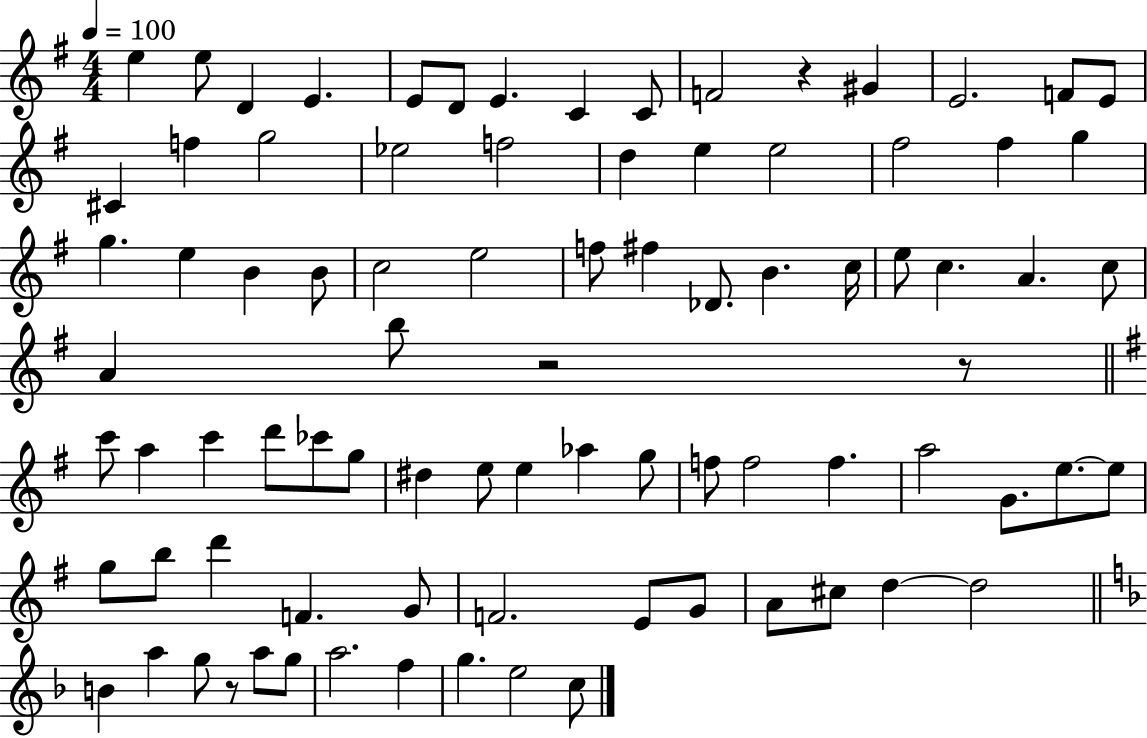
E5/q E5/e D4/q E4/q. E4/e D4/e E4/q. C4/q C4/e F4/h R/q G#4/q E4/h. F4/e E4/e C#4/q F5/q G5/h Eb5/h F5/h D5/q E5/q E5/h F#5/h F#5/q G5/q G5/q. E5/q B4/q B4/e C5/h E5/h F5/e F#5/q Db4/e. B4/q. C5/s E5/e C5/q. A4/q. C5/e A4/q B5/e R/h R/e C6/e A5/q C6/q D6/e Cb6/e G5/e D#5/q E5/e E5/q Ab5/q G5/e F5/e F5/h F5/q. A5/h G4/e. E5/e. E5/e G5/e B5/e D6/q F4/q. G4/e F4/h. E4/e G4/e A4/e C#5/e D5/q D5/h B4/q A5/q G5/e R/e A5/e G5/e A5/h. F5/q G5/q. E5/h C5/e